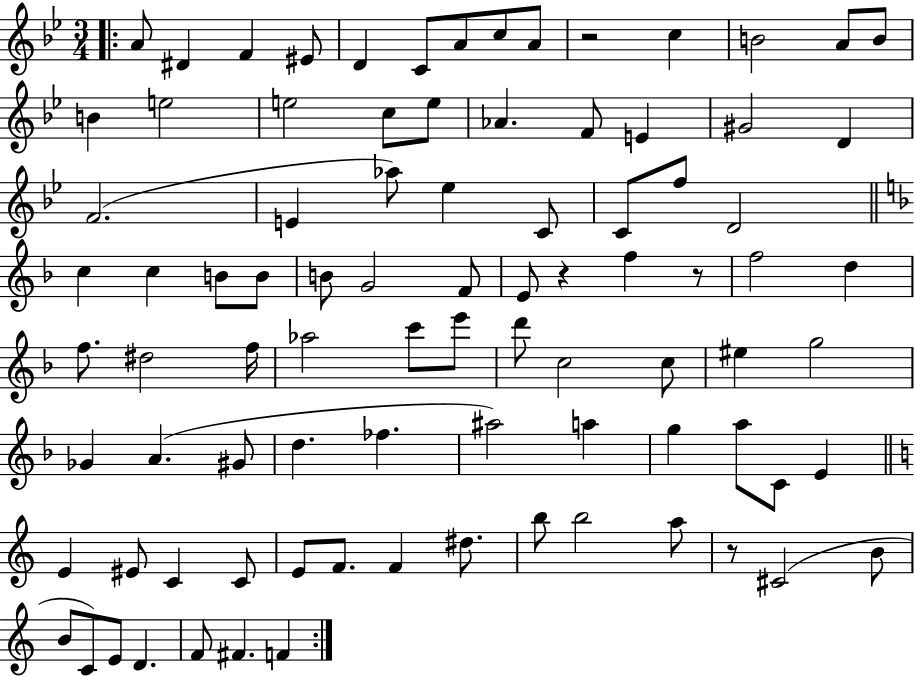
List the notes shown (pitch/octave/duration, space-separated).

A4/e D#4/q F4/q E#4/e D4/q C4/e A4/e C5/e A4/e R/h C5/q B4/h A4/e B4/e B4/q E5/h E5/h C5/e E5/e Ab4/q. F4/e E4/q G#4/h D4/q F4/h. E4/q Ab5/e Eb5/q C4/e C4/e F5/e D4/h C5/q C5/q B4/e B4/e B4/e G4/h F4/e E4/e R/q F5/q R/e F5/h D5/q F5/e. D#5/h F5/s Ab5/h C6/e E6/e D6/e C5/h C5/e E#5/q G5/h Gb4/q A4/q. G#4/e D5/q. Fb5/q. A#5/h A5/q G5/q A5/e C4/e E4/q E4/q E#4/e C4/q C4/e E4/e F4/e. F4/q D#5/e. B5/e B5/h A5/e R/e C#4/h B4/e B4/e C4/e E4/e D4/q. F4/e F#4/q. F4/q